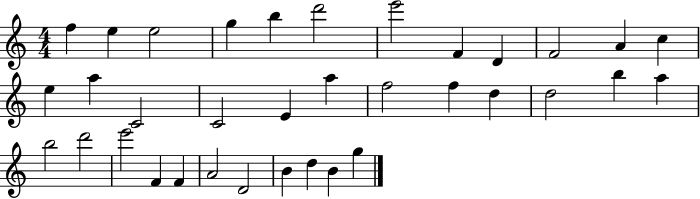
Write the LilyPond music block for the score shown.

{
  \clef treble
  \numericTimeSignature
  \time 4/4
  \key c \major
  f''4 e''4 e''2 | g''4 b''4 d'''2 | e'''2 f'4 d'4 | f'2 a'4 c''4 | \break e''4 a''4 c'2 | c'2 e'4 a''4 | f''2 f''4 d''4 | d''2 b''4 a''4 | \break b''2 d'''2 | e'''2 f'4 f'4 | a'2 d'2 | b'4 d''4 b'4 g''4 | \break \bar "|."
}